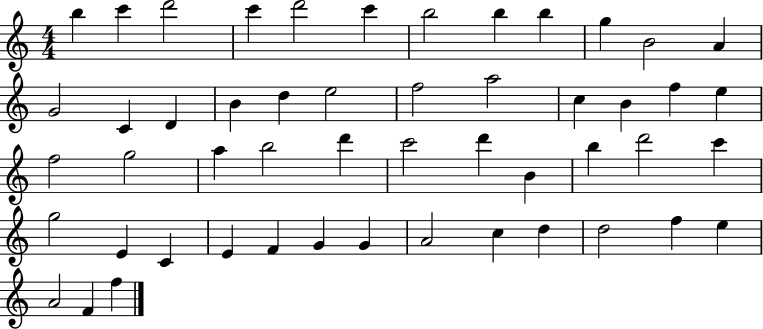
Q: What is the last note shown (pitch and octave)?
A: F5